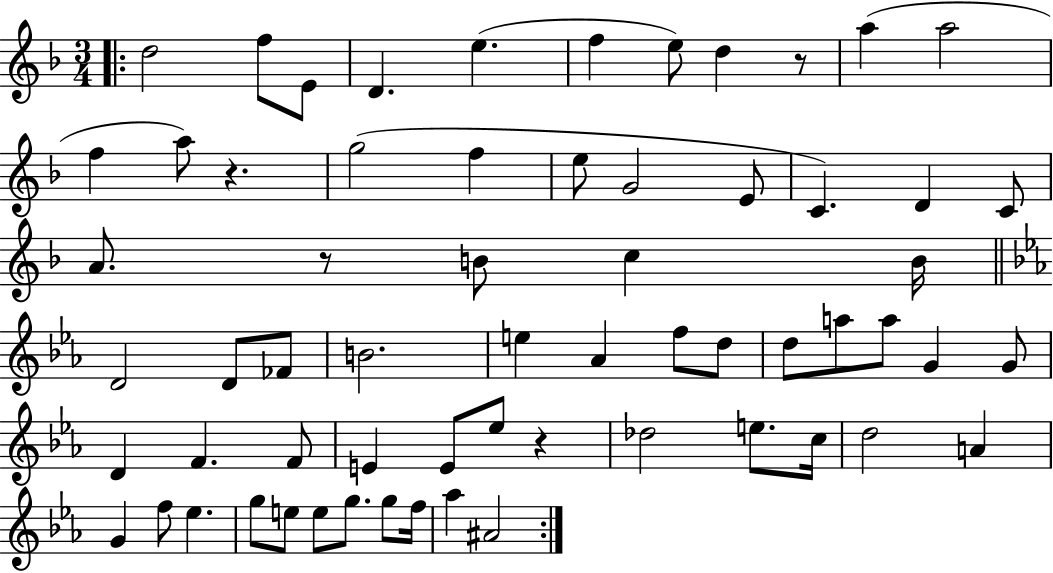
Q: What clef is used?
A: treble